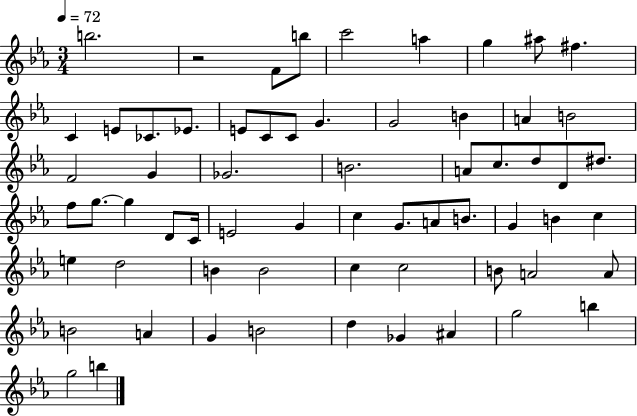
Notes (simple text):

B5/h. R/h F4/e B5/e C6/h A5/q G5/q A#5/e F#5/q. C4/q E4/e Cb4/e. Eb4/e. E4/e C4/e C4/e G4/q. G4/h B4/q A4/q B4/h F4/h G4/q Gb4/h. B4/h. A4/e C5/e. D5/e D4/e D#5/e. F5/e G5/e. G5/q D4/e C4/s E4/h G4/q C5/q G4/e. A4/e B4/e. G4/q B4/q C5/q E5/q D5/h B4/q B4/h C5/q C5/h B4/e A4/h A4/e B4/h A4/q G4/q B4/h D5/q Gb4/q A#4/q G5/h B5/q G5/h B5/q